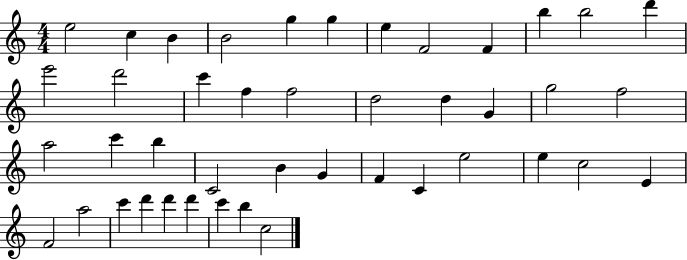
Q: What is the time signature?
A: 4/4